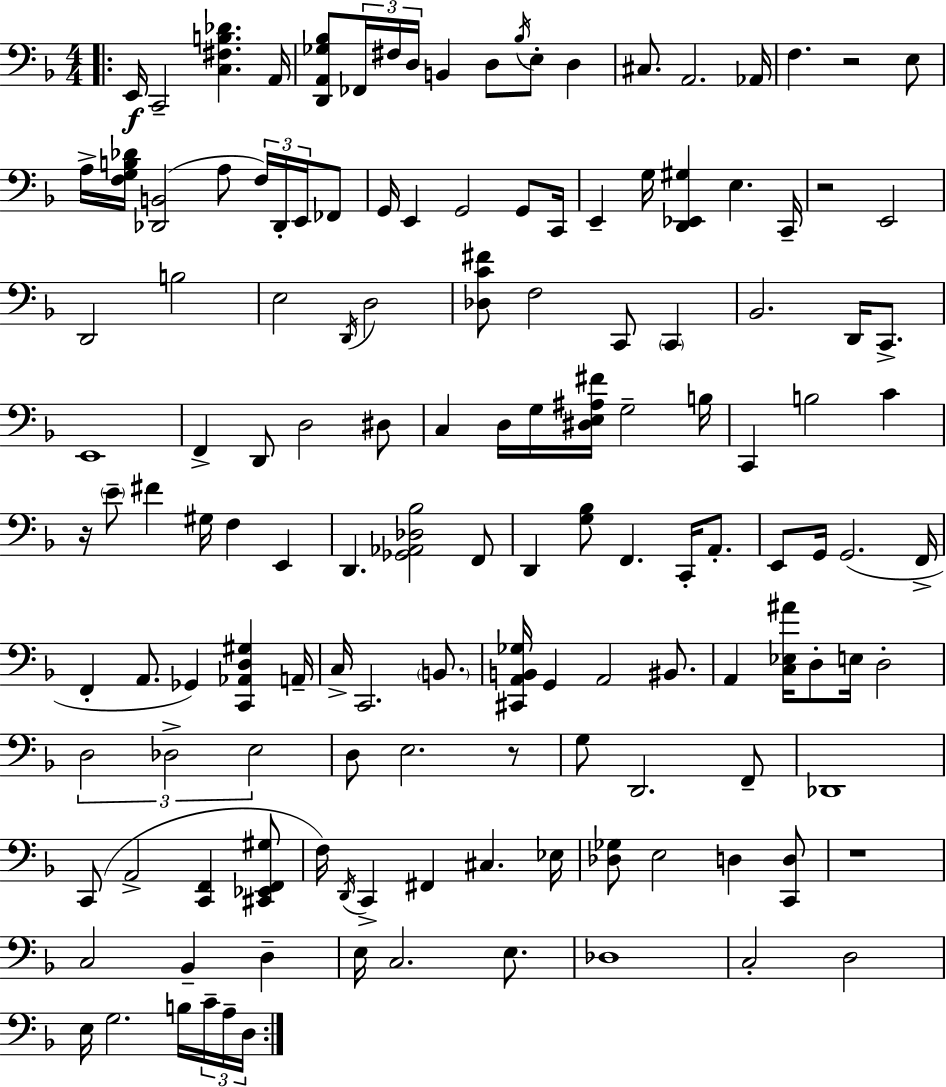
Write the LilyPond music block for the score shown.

{
  \clef bass
  \numericTimeSignature
  \time 4/4
  \key d \minor
  \repeat volta 2 { \bar ".|:" e,16\f c,2-- <c fis b des'>4. a,16 | <d, a, ges bes>8 \tuplet 3/2 { fes,16 fis16 d16 } b,4 d8 \acciaccatura { bes16 } e8-. d4 | cis8. a,2. aes,16 | f4. r2 e8 | \break a16-> <f g b des'>16 <des, b,>2( a8 \tuplet 3/2 { f16) des,16-. e,16 } fes,8 | g,16 e,4 g,2 g,8 c,16 | e,4-- g16 <d, ees, gis>4 e4. c,16-- | r2 e,2 | \break d,2 b2 | e2 \acciaccatura { d,16 } d2 | <des c' fis'>8 f2 c,8 \parenthesize c,4 | bes,2. d,16 c,8.-> | \break e,1 | f,4-> d,8 d2 dis8 | c4 d16 g16 <dis e ais fis'>16 g2-- b16 | c,4 b2 c'4 | \break r16 \parenthesize e'8-- fis'4 gis16 f4 e,4 | d,4. <ges, aes, des bes>2 f,8 | d,4 <g bes>8 f,4. c,16-. a,8.-. | e,8 g,16 g,2.( f,16-> | \break f,4-. a,8. ges,4) <c, aes, d gis>4 a,16-- | c16-> c,2. \parenthesize b,8. | <cis, a, b, ges>16 g,4 a,2 bis,8. | a,4 <c ees ais'>16 d8-. e16 d2-. | \break \tuplet 3/2 { d2 des2-> e2 } | d8 e2. r8 | g8 d,2. f,8-- | des,1 | \break c,8( a,2-> <c, f,>4 <cis, ees, f, gis>8 | f16) \acciaccatura { d,16 } c,4-> fis,4 cis4. ees16 | <des ges>8 e2 d4 <c, d>8 | r1 | \break c2 bes,4-- d4-- | e16 c2. e8. | des1 | c2-. d2 | \break e16 g2. b16 \tuplet 3/2 { c'16-- a16-- d16 } | }
}